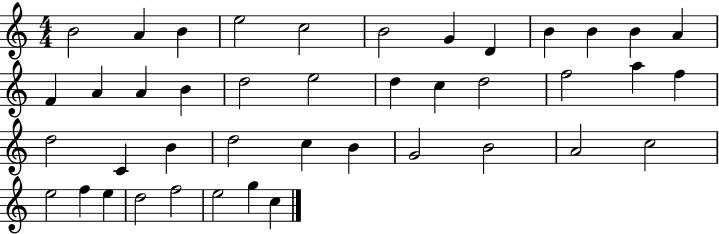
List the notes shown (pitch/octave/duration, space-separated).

B4/h A4/q B4/q E5/h C5/h B4/h G4/q D4/q B4/q B4/q B4/q A4/q F4/q A4/q A4/q B4/q D5/h E5/h D5/q C5/q D5/h F5/h A5/q F5/q D5/h C4/q B4/q D5/h C5/q B4/q G4/h B4/h A4/h C5/h E5/h F5/q E5/q D5/h F5/h E5/h G5/q C5/q